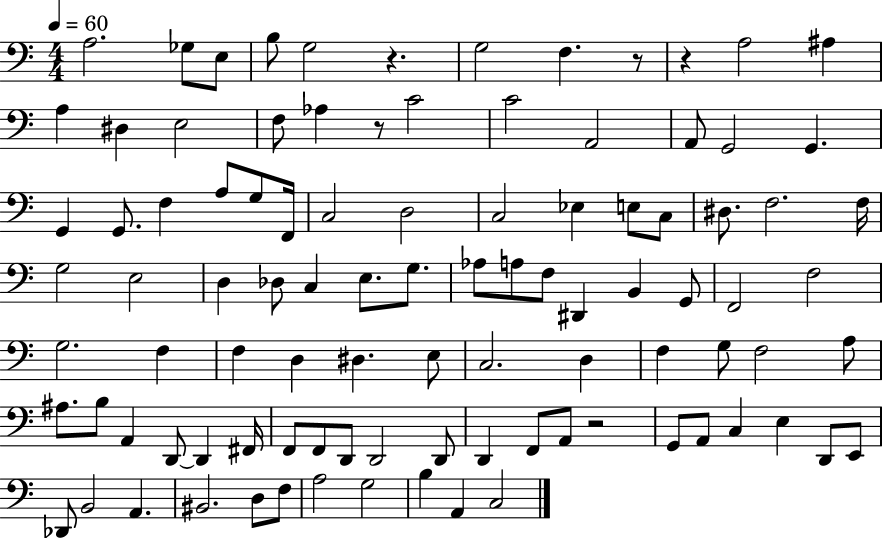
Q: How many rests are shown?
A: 5